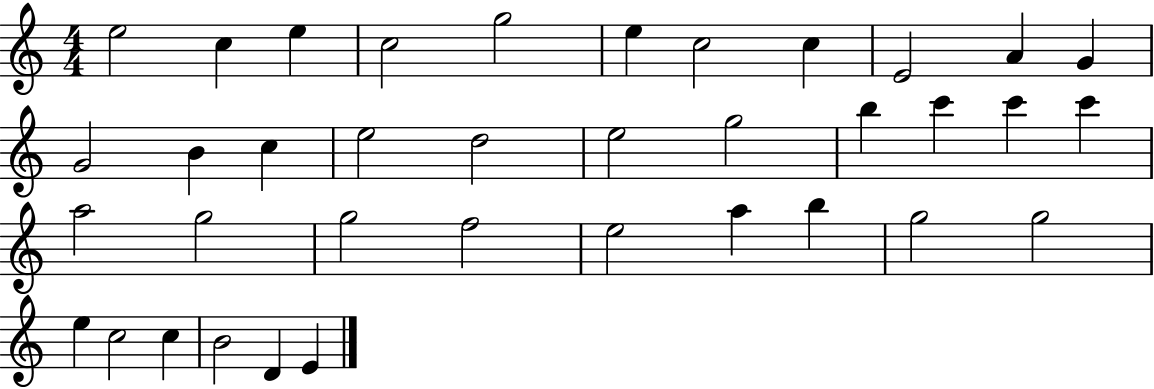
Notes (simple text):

E5/h C5/q E5/q C5/h G5/h E5/q C5/h C5/q E4/h A4/q G4/q G4/h B4/q C5/q E5/h D5/h E5/h G5/h B5/q C6/q C6/q C6/q A5/h G5/h G5/h F5/h E5/h A5/q B5/q G5/h G5/h E5/q C5/h C5/q B4/h D4/q E4/q